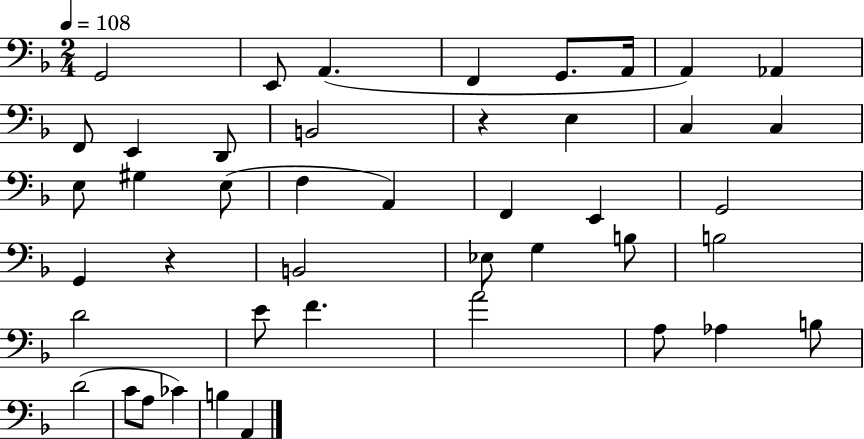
{
  \clef bass
  \numericTimeSignature
  \time 2/4
  \key f \major
  \tempo 4 = 108
  g,2 | e,8 a,4.( | f,4 g,8. a,16 | a,4) aes,4 | \break f,8 e,4 d,8 | b,2 | r4 e4 | c4 c4 | \break e8 gis4 e8( | f4 a,4) | f,4 e,4 | g,2 | \break g,4 r4 | b,2 | ees8 g4 b8 | b2 | \break d'2 | e'8 f'4. | a'2 | a8 aes4 b8 | \break d'2( | c'8 a8 ces'4) | b4 a,4 | \bar "|."
}